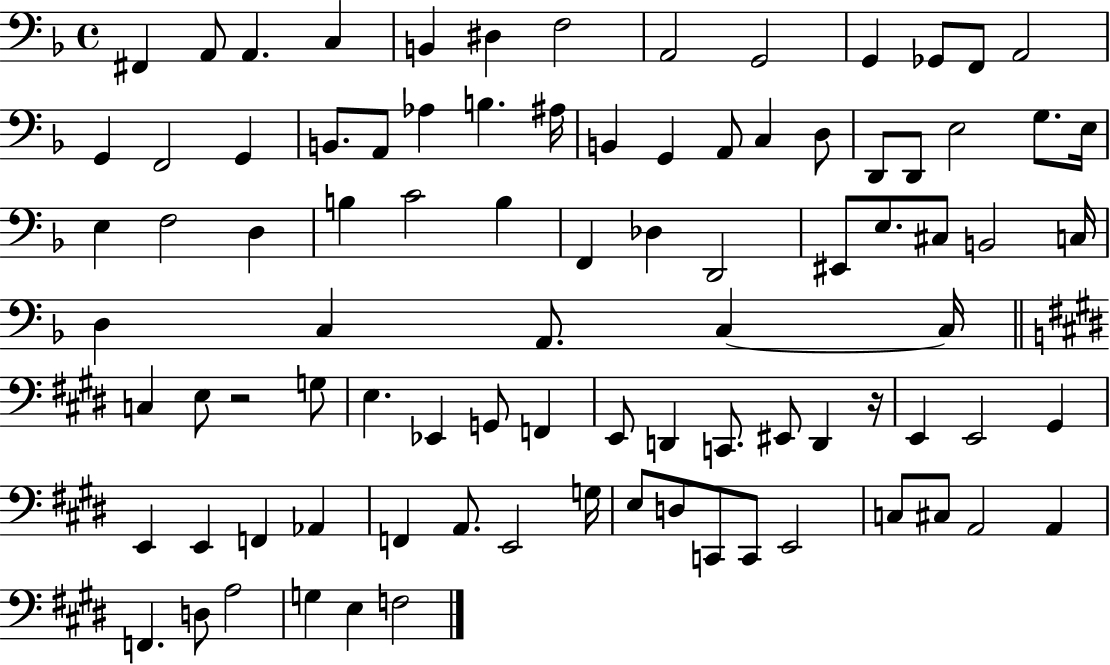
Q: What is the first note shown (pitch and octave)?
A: F#2